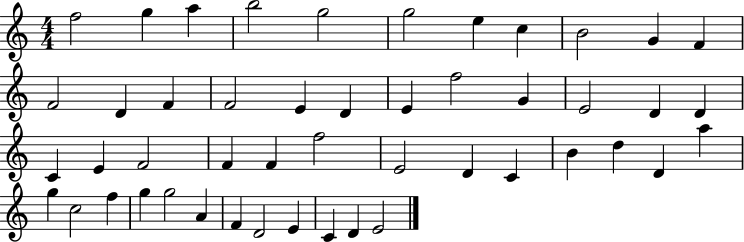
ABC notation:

X:1
T:
M:4/4
L:1/8
K:C
f4 g2 a2 | b4 g4 | g4 e2 c2 | B4 G2 F2 |
F4 D2 F2 | F4 E2 D2 | E2 f4 G2 | E4 D2 D2 |
C2 E2 F4 | F2 F2 f4 | E4 D2 C2 | B2 d2 D2 a2 |
g2 c4 f2 | g2 g4 A2 | F2 D4 E2 | C2 D2 E4 |]